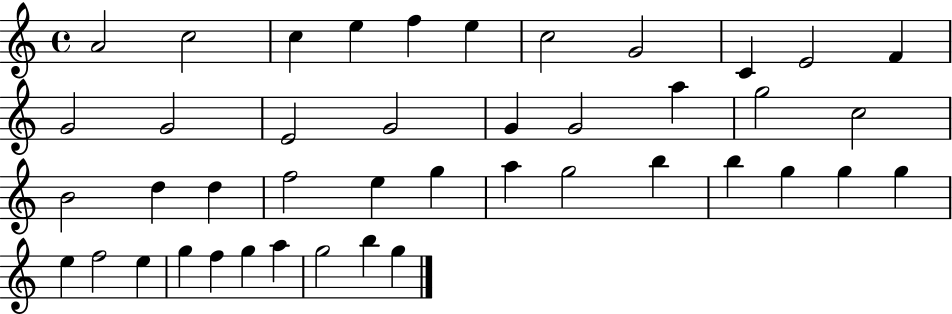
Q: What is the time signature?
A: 4/4